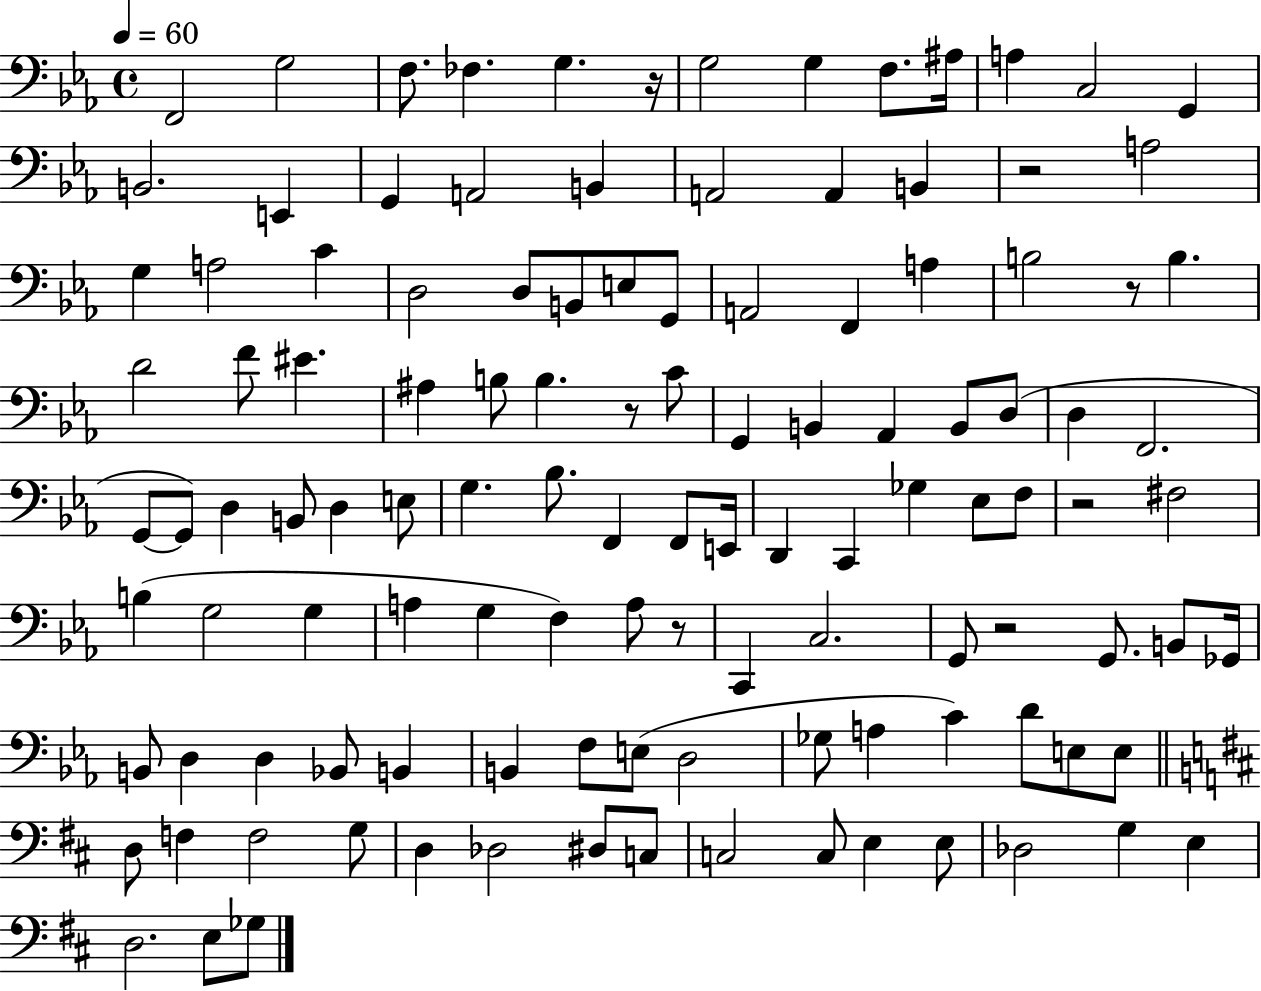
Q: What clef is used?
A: bass